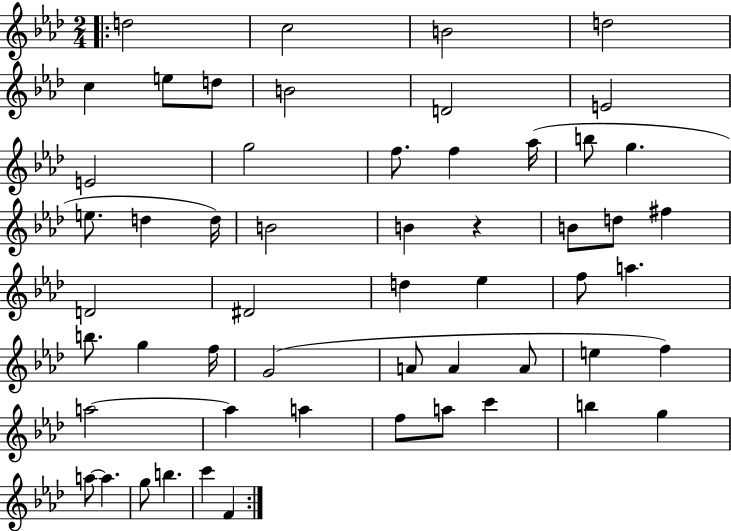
{
  \clef treble
  \numericTimeSignature
  \time 2/4
  \key aes \major
  \repeat volta 2 { \bar ".|:" d''2 | c''2 | b'2 | d''2 | \break c''4 e''8 d''8 | b'2 | d'2 | e'2 | \break e'2 | g''2 | f''8. f''4 aes''16( | b''8 g''4. | \break e''8. d''4 d''16) | b'2 | b'4 r4 | b'8 d''8 fis''4 | \break d'2 | dis'2 | d''4 ees''4 | f''8 a''4. | \break b''8. g''4 f''16 | g'2( | a'8 a'4 a'8 | e''4 f''4) | \break a''2~ | a''4 a''4 | f''8 a''8 c'''4 | b''4 g''4 | \break a''8~ a''4. | g''8 b''4. | c'''4 f'4 | }
}